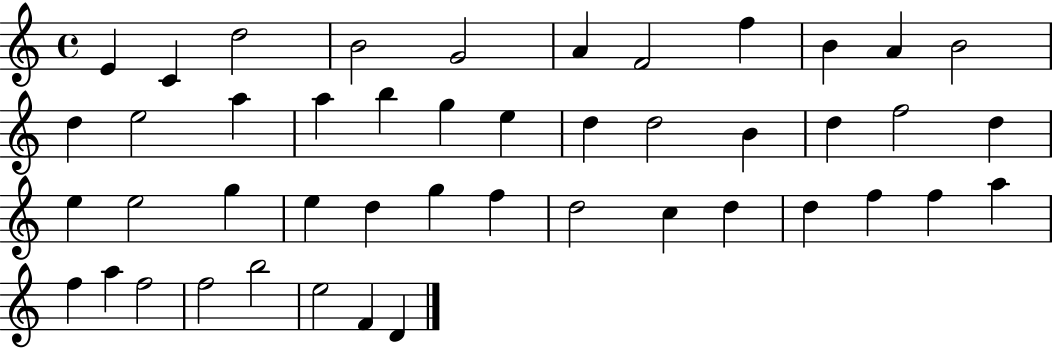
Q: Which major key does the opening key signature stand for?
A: C major